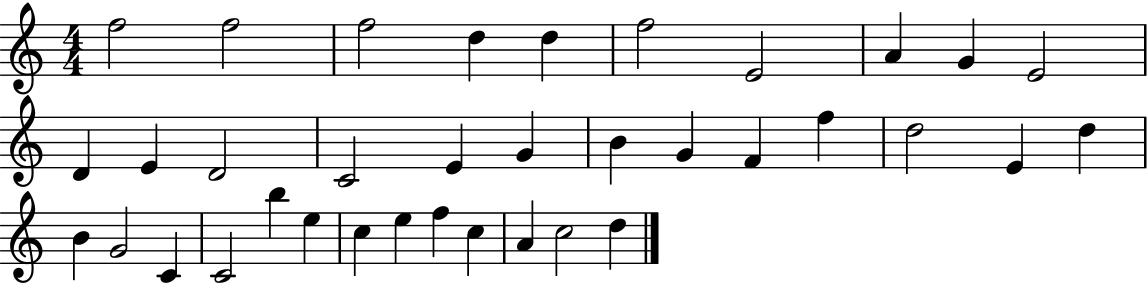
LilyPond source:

{
  \clef treble
  \numericTimeSignature
  \time 4/4
  \key c \major
  f''2 f''2 | f''2 d''4 d''4 | f''2 e'2 | a'4 g'4 e'2 | \break d'4 e'4 d'2 | c'2 e'4 g'4 | b'4 g'4 f'4 f''4 | d''2 e'4 d''4 | \break b'4 g'2 c'4 | c'2 b''4 e''4 | c''4 e''4 f''4 c''4 | a'4 c''2 d''4 | \break \bar "|."
}